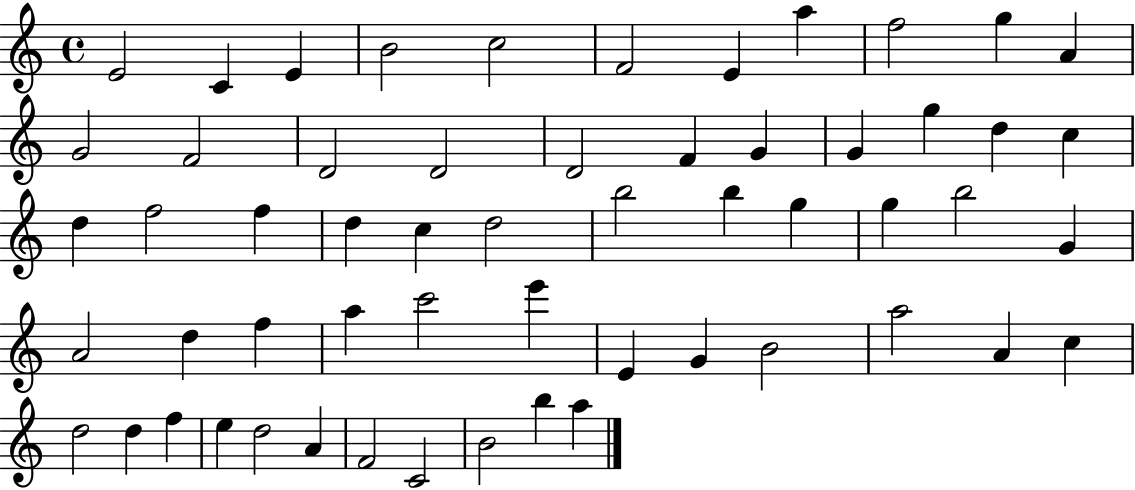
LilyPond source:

{
  \clef treble
  \time 4/4
  \defaultTimeSignature
  \key c \major
  e'2 c'4 e'4 | b'2 c''2 | f'2 e'4 a''4 | f''2 g''4 a'4 | \break g'2 f'2 | d'2 d'2 | d'2 f'4 g'4 | g'4 g''4 d''4 c''4 | \break d''4 f''2 f''4 | d''4 c''4 d''2 | b''2 b''4 g''4 | g''4 b''2 g'4 | \break a'2 d''4 f''4 | a''4 c'''2 e'''4 | e'4 g'4 b'2 | a''2 a'4 c''4 | \break d''2 d''4 f''4 | e''4 d''2 a'4 | f'2 c'2 | b'2 b''4 a''4 | \break \bar "|."
}